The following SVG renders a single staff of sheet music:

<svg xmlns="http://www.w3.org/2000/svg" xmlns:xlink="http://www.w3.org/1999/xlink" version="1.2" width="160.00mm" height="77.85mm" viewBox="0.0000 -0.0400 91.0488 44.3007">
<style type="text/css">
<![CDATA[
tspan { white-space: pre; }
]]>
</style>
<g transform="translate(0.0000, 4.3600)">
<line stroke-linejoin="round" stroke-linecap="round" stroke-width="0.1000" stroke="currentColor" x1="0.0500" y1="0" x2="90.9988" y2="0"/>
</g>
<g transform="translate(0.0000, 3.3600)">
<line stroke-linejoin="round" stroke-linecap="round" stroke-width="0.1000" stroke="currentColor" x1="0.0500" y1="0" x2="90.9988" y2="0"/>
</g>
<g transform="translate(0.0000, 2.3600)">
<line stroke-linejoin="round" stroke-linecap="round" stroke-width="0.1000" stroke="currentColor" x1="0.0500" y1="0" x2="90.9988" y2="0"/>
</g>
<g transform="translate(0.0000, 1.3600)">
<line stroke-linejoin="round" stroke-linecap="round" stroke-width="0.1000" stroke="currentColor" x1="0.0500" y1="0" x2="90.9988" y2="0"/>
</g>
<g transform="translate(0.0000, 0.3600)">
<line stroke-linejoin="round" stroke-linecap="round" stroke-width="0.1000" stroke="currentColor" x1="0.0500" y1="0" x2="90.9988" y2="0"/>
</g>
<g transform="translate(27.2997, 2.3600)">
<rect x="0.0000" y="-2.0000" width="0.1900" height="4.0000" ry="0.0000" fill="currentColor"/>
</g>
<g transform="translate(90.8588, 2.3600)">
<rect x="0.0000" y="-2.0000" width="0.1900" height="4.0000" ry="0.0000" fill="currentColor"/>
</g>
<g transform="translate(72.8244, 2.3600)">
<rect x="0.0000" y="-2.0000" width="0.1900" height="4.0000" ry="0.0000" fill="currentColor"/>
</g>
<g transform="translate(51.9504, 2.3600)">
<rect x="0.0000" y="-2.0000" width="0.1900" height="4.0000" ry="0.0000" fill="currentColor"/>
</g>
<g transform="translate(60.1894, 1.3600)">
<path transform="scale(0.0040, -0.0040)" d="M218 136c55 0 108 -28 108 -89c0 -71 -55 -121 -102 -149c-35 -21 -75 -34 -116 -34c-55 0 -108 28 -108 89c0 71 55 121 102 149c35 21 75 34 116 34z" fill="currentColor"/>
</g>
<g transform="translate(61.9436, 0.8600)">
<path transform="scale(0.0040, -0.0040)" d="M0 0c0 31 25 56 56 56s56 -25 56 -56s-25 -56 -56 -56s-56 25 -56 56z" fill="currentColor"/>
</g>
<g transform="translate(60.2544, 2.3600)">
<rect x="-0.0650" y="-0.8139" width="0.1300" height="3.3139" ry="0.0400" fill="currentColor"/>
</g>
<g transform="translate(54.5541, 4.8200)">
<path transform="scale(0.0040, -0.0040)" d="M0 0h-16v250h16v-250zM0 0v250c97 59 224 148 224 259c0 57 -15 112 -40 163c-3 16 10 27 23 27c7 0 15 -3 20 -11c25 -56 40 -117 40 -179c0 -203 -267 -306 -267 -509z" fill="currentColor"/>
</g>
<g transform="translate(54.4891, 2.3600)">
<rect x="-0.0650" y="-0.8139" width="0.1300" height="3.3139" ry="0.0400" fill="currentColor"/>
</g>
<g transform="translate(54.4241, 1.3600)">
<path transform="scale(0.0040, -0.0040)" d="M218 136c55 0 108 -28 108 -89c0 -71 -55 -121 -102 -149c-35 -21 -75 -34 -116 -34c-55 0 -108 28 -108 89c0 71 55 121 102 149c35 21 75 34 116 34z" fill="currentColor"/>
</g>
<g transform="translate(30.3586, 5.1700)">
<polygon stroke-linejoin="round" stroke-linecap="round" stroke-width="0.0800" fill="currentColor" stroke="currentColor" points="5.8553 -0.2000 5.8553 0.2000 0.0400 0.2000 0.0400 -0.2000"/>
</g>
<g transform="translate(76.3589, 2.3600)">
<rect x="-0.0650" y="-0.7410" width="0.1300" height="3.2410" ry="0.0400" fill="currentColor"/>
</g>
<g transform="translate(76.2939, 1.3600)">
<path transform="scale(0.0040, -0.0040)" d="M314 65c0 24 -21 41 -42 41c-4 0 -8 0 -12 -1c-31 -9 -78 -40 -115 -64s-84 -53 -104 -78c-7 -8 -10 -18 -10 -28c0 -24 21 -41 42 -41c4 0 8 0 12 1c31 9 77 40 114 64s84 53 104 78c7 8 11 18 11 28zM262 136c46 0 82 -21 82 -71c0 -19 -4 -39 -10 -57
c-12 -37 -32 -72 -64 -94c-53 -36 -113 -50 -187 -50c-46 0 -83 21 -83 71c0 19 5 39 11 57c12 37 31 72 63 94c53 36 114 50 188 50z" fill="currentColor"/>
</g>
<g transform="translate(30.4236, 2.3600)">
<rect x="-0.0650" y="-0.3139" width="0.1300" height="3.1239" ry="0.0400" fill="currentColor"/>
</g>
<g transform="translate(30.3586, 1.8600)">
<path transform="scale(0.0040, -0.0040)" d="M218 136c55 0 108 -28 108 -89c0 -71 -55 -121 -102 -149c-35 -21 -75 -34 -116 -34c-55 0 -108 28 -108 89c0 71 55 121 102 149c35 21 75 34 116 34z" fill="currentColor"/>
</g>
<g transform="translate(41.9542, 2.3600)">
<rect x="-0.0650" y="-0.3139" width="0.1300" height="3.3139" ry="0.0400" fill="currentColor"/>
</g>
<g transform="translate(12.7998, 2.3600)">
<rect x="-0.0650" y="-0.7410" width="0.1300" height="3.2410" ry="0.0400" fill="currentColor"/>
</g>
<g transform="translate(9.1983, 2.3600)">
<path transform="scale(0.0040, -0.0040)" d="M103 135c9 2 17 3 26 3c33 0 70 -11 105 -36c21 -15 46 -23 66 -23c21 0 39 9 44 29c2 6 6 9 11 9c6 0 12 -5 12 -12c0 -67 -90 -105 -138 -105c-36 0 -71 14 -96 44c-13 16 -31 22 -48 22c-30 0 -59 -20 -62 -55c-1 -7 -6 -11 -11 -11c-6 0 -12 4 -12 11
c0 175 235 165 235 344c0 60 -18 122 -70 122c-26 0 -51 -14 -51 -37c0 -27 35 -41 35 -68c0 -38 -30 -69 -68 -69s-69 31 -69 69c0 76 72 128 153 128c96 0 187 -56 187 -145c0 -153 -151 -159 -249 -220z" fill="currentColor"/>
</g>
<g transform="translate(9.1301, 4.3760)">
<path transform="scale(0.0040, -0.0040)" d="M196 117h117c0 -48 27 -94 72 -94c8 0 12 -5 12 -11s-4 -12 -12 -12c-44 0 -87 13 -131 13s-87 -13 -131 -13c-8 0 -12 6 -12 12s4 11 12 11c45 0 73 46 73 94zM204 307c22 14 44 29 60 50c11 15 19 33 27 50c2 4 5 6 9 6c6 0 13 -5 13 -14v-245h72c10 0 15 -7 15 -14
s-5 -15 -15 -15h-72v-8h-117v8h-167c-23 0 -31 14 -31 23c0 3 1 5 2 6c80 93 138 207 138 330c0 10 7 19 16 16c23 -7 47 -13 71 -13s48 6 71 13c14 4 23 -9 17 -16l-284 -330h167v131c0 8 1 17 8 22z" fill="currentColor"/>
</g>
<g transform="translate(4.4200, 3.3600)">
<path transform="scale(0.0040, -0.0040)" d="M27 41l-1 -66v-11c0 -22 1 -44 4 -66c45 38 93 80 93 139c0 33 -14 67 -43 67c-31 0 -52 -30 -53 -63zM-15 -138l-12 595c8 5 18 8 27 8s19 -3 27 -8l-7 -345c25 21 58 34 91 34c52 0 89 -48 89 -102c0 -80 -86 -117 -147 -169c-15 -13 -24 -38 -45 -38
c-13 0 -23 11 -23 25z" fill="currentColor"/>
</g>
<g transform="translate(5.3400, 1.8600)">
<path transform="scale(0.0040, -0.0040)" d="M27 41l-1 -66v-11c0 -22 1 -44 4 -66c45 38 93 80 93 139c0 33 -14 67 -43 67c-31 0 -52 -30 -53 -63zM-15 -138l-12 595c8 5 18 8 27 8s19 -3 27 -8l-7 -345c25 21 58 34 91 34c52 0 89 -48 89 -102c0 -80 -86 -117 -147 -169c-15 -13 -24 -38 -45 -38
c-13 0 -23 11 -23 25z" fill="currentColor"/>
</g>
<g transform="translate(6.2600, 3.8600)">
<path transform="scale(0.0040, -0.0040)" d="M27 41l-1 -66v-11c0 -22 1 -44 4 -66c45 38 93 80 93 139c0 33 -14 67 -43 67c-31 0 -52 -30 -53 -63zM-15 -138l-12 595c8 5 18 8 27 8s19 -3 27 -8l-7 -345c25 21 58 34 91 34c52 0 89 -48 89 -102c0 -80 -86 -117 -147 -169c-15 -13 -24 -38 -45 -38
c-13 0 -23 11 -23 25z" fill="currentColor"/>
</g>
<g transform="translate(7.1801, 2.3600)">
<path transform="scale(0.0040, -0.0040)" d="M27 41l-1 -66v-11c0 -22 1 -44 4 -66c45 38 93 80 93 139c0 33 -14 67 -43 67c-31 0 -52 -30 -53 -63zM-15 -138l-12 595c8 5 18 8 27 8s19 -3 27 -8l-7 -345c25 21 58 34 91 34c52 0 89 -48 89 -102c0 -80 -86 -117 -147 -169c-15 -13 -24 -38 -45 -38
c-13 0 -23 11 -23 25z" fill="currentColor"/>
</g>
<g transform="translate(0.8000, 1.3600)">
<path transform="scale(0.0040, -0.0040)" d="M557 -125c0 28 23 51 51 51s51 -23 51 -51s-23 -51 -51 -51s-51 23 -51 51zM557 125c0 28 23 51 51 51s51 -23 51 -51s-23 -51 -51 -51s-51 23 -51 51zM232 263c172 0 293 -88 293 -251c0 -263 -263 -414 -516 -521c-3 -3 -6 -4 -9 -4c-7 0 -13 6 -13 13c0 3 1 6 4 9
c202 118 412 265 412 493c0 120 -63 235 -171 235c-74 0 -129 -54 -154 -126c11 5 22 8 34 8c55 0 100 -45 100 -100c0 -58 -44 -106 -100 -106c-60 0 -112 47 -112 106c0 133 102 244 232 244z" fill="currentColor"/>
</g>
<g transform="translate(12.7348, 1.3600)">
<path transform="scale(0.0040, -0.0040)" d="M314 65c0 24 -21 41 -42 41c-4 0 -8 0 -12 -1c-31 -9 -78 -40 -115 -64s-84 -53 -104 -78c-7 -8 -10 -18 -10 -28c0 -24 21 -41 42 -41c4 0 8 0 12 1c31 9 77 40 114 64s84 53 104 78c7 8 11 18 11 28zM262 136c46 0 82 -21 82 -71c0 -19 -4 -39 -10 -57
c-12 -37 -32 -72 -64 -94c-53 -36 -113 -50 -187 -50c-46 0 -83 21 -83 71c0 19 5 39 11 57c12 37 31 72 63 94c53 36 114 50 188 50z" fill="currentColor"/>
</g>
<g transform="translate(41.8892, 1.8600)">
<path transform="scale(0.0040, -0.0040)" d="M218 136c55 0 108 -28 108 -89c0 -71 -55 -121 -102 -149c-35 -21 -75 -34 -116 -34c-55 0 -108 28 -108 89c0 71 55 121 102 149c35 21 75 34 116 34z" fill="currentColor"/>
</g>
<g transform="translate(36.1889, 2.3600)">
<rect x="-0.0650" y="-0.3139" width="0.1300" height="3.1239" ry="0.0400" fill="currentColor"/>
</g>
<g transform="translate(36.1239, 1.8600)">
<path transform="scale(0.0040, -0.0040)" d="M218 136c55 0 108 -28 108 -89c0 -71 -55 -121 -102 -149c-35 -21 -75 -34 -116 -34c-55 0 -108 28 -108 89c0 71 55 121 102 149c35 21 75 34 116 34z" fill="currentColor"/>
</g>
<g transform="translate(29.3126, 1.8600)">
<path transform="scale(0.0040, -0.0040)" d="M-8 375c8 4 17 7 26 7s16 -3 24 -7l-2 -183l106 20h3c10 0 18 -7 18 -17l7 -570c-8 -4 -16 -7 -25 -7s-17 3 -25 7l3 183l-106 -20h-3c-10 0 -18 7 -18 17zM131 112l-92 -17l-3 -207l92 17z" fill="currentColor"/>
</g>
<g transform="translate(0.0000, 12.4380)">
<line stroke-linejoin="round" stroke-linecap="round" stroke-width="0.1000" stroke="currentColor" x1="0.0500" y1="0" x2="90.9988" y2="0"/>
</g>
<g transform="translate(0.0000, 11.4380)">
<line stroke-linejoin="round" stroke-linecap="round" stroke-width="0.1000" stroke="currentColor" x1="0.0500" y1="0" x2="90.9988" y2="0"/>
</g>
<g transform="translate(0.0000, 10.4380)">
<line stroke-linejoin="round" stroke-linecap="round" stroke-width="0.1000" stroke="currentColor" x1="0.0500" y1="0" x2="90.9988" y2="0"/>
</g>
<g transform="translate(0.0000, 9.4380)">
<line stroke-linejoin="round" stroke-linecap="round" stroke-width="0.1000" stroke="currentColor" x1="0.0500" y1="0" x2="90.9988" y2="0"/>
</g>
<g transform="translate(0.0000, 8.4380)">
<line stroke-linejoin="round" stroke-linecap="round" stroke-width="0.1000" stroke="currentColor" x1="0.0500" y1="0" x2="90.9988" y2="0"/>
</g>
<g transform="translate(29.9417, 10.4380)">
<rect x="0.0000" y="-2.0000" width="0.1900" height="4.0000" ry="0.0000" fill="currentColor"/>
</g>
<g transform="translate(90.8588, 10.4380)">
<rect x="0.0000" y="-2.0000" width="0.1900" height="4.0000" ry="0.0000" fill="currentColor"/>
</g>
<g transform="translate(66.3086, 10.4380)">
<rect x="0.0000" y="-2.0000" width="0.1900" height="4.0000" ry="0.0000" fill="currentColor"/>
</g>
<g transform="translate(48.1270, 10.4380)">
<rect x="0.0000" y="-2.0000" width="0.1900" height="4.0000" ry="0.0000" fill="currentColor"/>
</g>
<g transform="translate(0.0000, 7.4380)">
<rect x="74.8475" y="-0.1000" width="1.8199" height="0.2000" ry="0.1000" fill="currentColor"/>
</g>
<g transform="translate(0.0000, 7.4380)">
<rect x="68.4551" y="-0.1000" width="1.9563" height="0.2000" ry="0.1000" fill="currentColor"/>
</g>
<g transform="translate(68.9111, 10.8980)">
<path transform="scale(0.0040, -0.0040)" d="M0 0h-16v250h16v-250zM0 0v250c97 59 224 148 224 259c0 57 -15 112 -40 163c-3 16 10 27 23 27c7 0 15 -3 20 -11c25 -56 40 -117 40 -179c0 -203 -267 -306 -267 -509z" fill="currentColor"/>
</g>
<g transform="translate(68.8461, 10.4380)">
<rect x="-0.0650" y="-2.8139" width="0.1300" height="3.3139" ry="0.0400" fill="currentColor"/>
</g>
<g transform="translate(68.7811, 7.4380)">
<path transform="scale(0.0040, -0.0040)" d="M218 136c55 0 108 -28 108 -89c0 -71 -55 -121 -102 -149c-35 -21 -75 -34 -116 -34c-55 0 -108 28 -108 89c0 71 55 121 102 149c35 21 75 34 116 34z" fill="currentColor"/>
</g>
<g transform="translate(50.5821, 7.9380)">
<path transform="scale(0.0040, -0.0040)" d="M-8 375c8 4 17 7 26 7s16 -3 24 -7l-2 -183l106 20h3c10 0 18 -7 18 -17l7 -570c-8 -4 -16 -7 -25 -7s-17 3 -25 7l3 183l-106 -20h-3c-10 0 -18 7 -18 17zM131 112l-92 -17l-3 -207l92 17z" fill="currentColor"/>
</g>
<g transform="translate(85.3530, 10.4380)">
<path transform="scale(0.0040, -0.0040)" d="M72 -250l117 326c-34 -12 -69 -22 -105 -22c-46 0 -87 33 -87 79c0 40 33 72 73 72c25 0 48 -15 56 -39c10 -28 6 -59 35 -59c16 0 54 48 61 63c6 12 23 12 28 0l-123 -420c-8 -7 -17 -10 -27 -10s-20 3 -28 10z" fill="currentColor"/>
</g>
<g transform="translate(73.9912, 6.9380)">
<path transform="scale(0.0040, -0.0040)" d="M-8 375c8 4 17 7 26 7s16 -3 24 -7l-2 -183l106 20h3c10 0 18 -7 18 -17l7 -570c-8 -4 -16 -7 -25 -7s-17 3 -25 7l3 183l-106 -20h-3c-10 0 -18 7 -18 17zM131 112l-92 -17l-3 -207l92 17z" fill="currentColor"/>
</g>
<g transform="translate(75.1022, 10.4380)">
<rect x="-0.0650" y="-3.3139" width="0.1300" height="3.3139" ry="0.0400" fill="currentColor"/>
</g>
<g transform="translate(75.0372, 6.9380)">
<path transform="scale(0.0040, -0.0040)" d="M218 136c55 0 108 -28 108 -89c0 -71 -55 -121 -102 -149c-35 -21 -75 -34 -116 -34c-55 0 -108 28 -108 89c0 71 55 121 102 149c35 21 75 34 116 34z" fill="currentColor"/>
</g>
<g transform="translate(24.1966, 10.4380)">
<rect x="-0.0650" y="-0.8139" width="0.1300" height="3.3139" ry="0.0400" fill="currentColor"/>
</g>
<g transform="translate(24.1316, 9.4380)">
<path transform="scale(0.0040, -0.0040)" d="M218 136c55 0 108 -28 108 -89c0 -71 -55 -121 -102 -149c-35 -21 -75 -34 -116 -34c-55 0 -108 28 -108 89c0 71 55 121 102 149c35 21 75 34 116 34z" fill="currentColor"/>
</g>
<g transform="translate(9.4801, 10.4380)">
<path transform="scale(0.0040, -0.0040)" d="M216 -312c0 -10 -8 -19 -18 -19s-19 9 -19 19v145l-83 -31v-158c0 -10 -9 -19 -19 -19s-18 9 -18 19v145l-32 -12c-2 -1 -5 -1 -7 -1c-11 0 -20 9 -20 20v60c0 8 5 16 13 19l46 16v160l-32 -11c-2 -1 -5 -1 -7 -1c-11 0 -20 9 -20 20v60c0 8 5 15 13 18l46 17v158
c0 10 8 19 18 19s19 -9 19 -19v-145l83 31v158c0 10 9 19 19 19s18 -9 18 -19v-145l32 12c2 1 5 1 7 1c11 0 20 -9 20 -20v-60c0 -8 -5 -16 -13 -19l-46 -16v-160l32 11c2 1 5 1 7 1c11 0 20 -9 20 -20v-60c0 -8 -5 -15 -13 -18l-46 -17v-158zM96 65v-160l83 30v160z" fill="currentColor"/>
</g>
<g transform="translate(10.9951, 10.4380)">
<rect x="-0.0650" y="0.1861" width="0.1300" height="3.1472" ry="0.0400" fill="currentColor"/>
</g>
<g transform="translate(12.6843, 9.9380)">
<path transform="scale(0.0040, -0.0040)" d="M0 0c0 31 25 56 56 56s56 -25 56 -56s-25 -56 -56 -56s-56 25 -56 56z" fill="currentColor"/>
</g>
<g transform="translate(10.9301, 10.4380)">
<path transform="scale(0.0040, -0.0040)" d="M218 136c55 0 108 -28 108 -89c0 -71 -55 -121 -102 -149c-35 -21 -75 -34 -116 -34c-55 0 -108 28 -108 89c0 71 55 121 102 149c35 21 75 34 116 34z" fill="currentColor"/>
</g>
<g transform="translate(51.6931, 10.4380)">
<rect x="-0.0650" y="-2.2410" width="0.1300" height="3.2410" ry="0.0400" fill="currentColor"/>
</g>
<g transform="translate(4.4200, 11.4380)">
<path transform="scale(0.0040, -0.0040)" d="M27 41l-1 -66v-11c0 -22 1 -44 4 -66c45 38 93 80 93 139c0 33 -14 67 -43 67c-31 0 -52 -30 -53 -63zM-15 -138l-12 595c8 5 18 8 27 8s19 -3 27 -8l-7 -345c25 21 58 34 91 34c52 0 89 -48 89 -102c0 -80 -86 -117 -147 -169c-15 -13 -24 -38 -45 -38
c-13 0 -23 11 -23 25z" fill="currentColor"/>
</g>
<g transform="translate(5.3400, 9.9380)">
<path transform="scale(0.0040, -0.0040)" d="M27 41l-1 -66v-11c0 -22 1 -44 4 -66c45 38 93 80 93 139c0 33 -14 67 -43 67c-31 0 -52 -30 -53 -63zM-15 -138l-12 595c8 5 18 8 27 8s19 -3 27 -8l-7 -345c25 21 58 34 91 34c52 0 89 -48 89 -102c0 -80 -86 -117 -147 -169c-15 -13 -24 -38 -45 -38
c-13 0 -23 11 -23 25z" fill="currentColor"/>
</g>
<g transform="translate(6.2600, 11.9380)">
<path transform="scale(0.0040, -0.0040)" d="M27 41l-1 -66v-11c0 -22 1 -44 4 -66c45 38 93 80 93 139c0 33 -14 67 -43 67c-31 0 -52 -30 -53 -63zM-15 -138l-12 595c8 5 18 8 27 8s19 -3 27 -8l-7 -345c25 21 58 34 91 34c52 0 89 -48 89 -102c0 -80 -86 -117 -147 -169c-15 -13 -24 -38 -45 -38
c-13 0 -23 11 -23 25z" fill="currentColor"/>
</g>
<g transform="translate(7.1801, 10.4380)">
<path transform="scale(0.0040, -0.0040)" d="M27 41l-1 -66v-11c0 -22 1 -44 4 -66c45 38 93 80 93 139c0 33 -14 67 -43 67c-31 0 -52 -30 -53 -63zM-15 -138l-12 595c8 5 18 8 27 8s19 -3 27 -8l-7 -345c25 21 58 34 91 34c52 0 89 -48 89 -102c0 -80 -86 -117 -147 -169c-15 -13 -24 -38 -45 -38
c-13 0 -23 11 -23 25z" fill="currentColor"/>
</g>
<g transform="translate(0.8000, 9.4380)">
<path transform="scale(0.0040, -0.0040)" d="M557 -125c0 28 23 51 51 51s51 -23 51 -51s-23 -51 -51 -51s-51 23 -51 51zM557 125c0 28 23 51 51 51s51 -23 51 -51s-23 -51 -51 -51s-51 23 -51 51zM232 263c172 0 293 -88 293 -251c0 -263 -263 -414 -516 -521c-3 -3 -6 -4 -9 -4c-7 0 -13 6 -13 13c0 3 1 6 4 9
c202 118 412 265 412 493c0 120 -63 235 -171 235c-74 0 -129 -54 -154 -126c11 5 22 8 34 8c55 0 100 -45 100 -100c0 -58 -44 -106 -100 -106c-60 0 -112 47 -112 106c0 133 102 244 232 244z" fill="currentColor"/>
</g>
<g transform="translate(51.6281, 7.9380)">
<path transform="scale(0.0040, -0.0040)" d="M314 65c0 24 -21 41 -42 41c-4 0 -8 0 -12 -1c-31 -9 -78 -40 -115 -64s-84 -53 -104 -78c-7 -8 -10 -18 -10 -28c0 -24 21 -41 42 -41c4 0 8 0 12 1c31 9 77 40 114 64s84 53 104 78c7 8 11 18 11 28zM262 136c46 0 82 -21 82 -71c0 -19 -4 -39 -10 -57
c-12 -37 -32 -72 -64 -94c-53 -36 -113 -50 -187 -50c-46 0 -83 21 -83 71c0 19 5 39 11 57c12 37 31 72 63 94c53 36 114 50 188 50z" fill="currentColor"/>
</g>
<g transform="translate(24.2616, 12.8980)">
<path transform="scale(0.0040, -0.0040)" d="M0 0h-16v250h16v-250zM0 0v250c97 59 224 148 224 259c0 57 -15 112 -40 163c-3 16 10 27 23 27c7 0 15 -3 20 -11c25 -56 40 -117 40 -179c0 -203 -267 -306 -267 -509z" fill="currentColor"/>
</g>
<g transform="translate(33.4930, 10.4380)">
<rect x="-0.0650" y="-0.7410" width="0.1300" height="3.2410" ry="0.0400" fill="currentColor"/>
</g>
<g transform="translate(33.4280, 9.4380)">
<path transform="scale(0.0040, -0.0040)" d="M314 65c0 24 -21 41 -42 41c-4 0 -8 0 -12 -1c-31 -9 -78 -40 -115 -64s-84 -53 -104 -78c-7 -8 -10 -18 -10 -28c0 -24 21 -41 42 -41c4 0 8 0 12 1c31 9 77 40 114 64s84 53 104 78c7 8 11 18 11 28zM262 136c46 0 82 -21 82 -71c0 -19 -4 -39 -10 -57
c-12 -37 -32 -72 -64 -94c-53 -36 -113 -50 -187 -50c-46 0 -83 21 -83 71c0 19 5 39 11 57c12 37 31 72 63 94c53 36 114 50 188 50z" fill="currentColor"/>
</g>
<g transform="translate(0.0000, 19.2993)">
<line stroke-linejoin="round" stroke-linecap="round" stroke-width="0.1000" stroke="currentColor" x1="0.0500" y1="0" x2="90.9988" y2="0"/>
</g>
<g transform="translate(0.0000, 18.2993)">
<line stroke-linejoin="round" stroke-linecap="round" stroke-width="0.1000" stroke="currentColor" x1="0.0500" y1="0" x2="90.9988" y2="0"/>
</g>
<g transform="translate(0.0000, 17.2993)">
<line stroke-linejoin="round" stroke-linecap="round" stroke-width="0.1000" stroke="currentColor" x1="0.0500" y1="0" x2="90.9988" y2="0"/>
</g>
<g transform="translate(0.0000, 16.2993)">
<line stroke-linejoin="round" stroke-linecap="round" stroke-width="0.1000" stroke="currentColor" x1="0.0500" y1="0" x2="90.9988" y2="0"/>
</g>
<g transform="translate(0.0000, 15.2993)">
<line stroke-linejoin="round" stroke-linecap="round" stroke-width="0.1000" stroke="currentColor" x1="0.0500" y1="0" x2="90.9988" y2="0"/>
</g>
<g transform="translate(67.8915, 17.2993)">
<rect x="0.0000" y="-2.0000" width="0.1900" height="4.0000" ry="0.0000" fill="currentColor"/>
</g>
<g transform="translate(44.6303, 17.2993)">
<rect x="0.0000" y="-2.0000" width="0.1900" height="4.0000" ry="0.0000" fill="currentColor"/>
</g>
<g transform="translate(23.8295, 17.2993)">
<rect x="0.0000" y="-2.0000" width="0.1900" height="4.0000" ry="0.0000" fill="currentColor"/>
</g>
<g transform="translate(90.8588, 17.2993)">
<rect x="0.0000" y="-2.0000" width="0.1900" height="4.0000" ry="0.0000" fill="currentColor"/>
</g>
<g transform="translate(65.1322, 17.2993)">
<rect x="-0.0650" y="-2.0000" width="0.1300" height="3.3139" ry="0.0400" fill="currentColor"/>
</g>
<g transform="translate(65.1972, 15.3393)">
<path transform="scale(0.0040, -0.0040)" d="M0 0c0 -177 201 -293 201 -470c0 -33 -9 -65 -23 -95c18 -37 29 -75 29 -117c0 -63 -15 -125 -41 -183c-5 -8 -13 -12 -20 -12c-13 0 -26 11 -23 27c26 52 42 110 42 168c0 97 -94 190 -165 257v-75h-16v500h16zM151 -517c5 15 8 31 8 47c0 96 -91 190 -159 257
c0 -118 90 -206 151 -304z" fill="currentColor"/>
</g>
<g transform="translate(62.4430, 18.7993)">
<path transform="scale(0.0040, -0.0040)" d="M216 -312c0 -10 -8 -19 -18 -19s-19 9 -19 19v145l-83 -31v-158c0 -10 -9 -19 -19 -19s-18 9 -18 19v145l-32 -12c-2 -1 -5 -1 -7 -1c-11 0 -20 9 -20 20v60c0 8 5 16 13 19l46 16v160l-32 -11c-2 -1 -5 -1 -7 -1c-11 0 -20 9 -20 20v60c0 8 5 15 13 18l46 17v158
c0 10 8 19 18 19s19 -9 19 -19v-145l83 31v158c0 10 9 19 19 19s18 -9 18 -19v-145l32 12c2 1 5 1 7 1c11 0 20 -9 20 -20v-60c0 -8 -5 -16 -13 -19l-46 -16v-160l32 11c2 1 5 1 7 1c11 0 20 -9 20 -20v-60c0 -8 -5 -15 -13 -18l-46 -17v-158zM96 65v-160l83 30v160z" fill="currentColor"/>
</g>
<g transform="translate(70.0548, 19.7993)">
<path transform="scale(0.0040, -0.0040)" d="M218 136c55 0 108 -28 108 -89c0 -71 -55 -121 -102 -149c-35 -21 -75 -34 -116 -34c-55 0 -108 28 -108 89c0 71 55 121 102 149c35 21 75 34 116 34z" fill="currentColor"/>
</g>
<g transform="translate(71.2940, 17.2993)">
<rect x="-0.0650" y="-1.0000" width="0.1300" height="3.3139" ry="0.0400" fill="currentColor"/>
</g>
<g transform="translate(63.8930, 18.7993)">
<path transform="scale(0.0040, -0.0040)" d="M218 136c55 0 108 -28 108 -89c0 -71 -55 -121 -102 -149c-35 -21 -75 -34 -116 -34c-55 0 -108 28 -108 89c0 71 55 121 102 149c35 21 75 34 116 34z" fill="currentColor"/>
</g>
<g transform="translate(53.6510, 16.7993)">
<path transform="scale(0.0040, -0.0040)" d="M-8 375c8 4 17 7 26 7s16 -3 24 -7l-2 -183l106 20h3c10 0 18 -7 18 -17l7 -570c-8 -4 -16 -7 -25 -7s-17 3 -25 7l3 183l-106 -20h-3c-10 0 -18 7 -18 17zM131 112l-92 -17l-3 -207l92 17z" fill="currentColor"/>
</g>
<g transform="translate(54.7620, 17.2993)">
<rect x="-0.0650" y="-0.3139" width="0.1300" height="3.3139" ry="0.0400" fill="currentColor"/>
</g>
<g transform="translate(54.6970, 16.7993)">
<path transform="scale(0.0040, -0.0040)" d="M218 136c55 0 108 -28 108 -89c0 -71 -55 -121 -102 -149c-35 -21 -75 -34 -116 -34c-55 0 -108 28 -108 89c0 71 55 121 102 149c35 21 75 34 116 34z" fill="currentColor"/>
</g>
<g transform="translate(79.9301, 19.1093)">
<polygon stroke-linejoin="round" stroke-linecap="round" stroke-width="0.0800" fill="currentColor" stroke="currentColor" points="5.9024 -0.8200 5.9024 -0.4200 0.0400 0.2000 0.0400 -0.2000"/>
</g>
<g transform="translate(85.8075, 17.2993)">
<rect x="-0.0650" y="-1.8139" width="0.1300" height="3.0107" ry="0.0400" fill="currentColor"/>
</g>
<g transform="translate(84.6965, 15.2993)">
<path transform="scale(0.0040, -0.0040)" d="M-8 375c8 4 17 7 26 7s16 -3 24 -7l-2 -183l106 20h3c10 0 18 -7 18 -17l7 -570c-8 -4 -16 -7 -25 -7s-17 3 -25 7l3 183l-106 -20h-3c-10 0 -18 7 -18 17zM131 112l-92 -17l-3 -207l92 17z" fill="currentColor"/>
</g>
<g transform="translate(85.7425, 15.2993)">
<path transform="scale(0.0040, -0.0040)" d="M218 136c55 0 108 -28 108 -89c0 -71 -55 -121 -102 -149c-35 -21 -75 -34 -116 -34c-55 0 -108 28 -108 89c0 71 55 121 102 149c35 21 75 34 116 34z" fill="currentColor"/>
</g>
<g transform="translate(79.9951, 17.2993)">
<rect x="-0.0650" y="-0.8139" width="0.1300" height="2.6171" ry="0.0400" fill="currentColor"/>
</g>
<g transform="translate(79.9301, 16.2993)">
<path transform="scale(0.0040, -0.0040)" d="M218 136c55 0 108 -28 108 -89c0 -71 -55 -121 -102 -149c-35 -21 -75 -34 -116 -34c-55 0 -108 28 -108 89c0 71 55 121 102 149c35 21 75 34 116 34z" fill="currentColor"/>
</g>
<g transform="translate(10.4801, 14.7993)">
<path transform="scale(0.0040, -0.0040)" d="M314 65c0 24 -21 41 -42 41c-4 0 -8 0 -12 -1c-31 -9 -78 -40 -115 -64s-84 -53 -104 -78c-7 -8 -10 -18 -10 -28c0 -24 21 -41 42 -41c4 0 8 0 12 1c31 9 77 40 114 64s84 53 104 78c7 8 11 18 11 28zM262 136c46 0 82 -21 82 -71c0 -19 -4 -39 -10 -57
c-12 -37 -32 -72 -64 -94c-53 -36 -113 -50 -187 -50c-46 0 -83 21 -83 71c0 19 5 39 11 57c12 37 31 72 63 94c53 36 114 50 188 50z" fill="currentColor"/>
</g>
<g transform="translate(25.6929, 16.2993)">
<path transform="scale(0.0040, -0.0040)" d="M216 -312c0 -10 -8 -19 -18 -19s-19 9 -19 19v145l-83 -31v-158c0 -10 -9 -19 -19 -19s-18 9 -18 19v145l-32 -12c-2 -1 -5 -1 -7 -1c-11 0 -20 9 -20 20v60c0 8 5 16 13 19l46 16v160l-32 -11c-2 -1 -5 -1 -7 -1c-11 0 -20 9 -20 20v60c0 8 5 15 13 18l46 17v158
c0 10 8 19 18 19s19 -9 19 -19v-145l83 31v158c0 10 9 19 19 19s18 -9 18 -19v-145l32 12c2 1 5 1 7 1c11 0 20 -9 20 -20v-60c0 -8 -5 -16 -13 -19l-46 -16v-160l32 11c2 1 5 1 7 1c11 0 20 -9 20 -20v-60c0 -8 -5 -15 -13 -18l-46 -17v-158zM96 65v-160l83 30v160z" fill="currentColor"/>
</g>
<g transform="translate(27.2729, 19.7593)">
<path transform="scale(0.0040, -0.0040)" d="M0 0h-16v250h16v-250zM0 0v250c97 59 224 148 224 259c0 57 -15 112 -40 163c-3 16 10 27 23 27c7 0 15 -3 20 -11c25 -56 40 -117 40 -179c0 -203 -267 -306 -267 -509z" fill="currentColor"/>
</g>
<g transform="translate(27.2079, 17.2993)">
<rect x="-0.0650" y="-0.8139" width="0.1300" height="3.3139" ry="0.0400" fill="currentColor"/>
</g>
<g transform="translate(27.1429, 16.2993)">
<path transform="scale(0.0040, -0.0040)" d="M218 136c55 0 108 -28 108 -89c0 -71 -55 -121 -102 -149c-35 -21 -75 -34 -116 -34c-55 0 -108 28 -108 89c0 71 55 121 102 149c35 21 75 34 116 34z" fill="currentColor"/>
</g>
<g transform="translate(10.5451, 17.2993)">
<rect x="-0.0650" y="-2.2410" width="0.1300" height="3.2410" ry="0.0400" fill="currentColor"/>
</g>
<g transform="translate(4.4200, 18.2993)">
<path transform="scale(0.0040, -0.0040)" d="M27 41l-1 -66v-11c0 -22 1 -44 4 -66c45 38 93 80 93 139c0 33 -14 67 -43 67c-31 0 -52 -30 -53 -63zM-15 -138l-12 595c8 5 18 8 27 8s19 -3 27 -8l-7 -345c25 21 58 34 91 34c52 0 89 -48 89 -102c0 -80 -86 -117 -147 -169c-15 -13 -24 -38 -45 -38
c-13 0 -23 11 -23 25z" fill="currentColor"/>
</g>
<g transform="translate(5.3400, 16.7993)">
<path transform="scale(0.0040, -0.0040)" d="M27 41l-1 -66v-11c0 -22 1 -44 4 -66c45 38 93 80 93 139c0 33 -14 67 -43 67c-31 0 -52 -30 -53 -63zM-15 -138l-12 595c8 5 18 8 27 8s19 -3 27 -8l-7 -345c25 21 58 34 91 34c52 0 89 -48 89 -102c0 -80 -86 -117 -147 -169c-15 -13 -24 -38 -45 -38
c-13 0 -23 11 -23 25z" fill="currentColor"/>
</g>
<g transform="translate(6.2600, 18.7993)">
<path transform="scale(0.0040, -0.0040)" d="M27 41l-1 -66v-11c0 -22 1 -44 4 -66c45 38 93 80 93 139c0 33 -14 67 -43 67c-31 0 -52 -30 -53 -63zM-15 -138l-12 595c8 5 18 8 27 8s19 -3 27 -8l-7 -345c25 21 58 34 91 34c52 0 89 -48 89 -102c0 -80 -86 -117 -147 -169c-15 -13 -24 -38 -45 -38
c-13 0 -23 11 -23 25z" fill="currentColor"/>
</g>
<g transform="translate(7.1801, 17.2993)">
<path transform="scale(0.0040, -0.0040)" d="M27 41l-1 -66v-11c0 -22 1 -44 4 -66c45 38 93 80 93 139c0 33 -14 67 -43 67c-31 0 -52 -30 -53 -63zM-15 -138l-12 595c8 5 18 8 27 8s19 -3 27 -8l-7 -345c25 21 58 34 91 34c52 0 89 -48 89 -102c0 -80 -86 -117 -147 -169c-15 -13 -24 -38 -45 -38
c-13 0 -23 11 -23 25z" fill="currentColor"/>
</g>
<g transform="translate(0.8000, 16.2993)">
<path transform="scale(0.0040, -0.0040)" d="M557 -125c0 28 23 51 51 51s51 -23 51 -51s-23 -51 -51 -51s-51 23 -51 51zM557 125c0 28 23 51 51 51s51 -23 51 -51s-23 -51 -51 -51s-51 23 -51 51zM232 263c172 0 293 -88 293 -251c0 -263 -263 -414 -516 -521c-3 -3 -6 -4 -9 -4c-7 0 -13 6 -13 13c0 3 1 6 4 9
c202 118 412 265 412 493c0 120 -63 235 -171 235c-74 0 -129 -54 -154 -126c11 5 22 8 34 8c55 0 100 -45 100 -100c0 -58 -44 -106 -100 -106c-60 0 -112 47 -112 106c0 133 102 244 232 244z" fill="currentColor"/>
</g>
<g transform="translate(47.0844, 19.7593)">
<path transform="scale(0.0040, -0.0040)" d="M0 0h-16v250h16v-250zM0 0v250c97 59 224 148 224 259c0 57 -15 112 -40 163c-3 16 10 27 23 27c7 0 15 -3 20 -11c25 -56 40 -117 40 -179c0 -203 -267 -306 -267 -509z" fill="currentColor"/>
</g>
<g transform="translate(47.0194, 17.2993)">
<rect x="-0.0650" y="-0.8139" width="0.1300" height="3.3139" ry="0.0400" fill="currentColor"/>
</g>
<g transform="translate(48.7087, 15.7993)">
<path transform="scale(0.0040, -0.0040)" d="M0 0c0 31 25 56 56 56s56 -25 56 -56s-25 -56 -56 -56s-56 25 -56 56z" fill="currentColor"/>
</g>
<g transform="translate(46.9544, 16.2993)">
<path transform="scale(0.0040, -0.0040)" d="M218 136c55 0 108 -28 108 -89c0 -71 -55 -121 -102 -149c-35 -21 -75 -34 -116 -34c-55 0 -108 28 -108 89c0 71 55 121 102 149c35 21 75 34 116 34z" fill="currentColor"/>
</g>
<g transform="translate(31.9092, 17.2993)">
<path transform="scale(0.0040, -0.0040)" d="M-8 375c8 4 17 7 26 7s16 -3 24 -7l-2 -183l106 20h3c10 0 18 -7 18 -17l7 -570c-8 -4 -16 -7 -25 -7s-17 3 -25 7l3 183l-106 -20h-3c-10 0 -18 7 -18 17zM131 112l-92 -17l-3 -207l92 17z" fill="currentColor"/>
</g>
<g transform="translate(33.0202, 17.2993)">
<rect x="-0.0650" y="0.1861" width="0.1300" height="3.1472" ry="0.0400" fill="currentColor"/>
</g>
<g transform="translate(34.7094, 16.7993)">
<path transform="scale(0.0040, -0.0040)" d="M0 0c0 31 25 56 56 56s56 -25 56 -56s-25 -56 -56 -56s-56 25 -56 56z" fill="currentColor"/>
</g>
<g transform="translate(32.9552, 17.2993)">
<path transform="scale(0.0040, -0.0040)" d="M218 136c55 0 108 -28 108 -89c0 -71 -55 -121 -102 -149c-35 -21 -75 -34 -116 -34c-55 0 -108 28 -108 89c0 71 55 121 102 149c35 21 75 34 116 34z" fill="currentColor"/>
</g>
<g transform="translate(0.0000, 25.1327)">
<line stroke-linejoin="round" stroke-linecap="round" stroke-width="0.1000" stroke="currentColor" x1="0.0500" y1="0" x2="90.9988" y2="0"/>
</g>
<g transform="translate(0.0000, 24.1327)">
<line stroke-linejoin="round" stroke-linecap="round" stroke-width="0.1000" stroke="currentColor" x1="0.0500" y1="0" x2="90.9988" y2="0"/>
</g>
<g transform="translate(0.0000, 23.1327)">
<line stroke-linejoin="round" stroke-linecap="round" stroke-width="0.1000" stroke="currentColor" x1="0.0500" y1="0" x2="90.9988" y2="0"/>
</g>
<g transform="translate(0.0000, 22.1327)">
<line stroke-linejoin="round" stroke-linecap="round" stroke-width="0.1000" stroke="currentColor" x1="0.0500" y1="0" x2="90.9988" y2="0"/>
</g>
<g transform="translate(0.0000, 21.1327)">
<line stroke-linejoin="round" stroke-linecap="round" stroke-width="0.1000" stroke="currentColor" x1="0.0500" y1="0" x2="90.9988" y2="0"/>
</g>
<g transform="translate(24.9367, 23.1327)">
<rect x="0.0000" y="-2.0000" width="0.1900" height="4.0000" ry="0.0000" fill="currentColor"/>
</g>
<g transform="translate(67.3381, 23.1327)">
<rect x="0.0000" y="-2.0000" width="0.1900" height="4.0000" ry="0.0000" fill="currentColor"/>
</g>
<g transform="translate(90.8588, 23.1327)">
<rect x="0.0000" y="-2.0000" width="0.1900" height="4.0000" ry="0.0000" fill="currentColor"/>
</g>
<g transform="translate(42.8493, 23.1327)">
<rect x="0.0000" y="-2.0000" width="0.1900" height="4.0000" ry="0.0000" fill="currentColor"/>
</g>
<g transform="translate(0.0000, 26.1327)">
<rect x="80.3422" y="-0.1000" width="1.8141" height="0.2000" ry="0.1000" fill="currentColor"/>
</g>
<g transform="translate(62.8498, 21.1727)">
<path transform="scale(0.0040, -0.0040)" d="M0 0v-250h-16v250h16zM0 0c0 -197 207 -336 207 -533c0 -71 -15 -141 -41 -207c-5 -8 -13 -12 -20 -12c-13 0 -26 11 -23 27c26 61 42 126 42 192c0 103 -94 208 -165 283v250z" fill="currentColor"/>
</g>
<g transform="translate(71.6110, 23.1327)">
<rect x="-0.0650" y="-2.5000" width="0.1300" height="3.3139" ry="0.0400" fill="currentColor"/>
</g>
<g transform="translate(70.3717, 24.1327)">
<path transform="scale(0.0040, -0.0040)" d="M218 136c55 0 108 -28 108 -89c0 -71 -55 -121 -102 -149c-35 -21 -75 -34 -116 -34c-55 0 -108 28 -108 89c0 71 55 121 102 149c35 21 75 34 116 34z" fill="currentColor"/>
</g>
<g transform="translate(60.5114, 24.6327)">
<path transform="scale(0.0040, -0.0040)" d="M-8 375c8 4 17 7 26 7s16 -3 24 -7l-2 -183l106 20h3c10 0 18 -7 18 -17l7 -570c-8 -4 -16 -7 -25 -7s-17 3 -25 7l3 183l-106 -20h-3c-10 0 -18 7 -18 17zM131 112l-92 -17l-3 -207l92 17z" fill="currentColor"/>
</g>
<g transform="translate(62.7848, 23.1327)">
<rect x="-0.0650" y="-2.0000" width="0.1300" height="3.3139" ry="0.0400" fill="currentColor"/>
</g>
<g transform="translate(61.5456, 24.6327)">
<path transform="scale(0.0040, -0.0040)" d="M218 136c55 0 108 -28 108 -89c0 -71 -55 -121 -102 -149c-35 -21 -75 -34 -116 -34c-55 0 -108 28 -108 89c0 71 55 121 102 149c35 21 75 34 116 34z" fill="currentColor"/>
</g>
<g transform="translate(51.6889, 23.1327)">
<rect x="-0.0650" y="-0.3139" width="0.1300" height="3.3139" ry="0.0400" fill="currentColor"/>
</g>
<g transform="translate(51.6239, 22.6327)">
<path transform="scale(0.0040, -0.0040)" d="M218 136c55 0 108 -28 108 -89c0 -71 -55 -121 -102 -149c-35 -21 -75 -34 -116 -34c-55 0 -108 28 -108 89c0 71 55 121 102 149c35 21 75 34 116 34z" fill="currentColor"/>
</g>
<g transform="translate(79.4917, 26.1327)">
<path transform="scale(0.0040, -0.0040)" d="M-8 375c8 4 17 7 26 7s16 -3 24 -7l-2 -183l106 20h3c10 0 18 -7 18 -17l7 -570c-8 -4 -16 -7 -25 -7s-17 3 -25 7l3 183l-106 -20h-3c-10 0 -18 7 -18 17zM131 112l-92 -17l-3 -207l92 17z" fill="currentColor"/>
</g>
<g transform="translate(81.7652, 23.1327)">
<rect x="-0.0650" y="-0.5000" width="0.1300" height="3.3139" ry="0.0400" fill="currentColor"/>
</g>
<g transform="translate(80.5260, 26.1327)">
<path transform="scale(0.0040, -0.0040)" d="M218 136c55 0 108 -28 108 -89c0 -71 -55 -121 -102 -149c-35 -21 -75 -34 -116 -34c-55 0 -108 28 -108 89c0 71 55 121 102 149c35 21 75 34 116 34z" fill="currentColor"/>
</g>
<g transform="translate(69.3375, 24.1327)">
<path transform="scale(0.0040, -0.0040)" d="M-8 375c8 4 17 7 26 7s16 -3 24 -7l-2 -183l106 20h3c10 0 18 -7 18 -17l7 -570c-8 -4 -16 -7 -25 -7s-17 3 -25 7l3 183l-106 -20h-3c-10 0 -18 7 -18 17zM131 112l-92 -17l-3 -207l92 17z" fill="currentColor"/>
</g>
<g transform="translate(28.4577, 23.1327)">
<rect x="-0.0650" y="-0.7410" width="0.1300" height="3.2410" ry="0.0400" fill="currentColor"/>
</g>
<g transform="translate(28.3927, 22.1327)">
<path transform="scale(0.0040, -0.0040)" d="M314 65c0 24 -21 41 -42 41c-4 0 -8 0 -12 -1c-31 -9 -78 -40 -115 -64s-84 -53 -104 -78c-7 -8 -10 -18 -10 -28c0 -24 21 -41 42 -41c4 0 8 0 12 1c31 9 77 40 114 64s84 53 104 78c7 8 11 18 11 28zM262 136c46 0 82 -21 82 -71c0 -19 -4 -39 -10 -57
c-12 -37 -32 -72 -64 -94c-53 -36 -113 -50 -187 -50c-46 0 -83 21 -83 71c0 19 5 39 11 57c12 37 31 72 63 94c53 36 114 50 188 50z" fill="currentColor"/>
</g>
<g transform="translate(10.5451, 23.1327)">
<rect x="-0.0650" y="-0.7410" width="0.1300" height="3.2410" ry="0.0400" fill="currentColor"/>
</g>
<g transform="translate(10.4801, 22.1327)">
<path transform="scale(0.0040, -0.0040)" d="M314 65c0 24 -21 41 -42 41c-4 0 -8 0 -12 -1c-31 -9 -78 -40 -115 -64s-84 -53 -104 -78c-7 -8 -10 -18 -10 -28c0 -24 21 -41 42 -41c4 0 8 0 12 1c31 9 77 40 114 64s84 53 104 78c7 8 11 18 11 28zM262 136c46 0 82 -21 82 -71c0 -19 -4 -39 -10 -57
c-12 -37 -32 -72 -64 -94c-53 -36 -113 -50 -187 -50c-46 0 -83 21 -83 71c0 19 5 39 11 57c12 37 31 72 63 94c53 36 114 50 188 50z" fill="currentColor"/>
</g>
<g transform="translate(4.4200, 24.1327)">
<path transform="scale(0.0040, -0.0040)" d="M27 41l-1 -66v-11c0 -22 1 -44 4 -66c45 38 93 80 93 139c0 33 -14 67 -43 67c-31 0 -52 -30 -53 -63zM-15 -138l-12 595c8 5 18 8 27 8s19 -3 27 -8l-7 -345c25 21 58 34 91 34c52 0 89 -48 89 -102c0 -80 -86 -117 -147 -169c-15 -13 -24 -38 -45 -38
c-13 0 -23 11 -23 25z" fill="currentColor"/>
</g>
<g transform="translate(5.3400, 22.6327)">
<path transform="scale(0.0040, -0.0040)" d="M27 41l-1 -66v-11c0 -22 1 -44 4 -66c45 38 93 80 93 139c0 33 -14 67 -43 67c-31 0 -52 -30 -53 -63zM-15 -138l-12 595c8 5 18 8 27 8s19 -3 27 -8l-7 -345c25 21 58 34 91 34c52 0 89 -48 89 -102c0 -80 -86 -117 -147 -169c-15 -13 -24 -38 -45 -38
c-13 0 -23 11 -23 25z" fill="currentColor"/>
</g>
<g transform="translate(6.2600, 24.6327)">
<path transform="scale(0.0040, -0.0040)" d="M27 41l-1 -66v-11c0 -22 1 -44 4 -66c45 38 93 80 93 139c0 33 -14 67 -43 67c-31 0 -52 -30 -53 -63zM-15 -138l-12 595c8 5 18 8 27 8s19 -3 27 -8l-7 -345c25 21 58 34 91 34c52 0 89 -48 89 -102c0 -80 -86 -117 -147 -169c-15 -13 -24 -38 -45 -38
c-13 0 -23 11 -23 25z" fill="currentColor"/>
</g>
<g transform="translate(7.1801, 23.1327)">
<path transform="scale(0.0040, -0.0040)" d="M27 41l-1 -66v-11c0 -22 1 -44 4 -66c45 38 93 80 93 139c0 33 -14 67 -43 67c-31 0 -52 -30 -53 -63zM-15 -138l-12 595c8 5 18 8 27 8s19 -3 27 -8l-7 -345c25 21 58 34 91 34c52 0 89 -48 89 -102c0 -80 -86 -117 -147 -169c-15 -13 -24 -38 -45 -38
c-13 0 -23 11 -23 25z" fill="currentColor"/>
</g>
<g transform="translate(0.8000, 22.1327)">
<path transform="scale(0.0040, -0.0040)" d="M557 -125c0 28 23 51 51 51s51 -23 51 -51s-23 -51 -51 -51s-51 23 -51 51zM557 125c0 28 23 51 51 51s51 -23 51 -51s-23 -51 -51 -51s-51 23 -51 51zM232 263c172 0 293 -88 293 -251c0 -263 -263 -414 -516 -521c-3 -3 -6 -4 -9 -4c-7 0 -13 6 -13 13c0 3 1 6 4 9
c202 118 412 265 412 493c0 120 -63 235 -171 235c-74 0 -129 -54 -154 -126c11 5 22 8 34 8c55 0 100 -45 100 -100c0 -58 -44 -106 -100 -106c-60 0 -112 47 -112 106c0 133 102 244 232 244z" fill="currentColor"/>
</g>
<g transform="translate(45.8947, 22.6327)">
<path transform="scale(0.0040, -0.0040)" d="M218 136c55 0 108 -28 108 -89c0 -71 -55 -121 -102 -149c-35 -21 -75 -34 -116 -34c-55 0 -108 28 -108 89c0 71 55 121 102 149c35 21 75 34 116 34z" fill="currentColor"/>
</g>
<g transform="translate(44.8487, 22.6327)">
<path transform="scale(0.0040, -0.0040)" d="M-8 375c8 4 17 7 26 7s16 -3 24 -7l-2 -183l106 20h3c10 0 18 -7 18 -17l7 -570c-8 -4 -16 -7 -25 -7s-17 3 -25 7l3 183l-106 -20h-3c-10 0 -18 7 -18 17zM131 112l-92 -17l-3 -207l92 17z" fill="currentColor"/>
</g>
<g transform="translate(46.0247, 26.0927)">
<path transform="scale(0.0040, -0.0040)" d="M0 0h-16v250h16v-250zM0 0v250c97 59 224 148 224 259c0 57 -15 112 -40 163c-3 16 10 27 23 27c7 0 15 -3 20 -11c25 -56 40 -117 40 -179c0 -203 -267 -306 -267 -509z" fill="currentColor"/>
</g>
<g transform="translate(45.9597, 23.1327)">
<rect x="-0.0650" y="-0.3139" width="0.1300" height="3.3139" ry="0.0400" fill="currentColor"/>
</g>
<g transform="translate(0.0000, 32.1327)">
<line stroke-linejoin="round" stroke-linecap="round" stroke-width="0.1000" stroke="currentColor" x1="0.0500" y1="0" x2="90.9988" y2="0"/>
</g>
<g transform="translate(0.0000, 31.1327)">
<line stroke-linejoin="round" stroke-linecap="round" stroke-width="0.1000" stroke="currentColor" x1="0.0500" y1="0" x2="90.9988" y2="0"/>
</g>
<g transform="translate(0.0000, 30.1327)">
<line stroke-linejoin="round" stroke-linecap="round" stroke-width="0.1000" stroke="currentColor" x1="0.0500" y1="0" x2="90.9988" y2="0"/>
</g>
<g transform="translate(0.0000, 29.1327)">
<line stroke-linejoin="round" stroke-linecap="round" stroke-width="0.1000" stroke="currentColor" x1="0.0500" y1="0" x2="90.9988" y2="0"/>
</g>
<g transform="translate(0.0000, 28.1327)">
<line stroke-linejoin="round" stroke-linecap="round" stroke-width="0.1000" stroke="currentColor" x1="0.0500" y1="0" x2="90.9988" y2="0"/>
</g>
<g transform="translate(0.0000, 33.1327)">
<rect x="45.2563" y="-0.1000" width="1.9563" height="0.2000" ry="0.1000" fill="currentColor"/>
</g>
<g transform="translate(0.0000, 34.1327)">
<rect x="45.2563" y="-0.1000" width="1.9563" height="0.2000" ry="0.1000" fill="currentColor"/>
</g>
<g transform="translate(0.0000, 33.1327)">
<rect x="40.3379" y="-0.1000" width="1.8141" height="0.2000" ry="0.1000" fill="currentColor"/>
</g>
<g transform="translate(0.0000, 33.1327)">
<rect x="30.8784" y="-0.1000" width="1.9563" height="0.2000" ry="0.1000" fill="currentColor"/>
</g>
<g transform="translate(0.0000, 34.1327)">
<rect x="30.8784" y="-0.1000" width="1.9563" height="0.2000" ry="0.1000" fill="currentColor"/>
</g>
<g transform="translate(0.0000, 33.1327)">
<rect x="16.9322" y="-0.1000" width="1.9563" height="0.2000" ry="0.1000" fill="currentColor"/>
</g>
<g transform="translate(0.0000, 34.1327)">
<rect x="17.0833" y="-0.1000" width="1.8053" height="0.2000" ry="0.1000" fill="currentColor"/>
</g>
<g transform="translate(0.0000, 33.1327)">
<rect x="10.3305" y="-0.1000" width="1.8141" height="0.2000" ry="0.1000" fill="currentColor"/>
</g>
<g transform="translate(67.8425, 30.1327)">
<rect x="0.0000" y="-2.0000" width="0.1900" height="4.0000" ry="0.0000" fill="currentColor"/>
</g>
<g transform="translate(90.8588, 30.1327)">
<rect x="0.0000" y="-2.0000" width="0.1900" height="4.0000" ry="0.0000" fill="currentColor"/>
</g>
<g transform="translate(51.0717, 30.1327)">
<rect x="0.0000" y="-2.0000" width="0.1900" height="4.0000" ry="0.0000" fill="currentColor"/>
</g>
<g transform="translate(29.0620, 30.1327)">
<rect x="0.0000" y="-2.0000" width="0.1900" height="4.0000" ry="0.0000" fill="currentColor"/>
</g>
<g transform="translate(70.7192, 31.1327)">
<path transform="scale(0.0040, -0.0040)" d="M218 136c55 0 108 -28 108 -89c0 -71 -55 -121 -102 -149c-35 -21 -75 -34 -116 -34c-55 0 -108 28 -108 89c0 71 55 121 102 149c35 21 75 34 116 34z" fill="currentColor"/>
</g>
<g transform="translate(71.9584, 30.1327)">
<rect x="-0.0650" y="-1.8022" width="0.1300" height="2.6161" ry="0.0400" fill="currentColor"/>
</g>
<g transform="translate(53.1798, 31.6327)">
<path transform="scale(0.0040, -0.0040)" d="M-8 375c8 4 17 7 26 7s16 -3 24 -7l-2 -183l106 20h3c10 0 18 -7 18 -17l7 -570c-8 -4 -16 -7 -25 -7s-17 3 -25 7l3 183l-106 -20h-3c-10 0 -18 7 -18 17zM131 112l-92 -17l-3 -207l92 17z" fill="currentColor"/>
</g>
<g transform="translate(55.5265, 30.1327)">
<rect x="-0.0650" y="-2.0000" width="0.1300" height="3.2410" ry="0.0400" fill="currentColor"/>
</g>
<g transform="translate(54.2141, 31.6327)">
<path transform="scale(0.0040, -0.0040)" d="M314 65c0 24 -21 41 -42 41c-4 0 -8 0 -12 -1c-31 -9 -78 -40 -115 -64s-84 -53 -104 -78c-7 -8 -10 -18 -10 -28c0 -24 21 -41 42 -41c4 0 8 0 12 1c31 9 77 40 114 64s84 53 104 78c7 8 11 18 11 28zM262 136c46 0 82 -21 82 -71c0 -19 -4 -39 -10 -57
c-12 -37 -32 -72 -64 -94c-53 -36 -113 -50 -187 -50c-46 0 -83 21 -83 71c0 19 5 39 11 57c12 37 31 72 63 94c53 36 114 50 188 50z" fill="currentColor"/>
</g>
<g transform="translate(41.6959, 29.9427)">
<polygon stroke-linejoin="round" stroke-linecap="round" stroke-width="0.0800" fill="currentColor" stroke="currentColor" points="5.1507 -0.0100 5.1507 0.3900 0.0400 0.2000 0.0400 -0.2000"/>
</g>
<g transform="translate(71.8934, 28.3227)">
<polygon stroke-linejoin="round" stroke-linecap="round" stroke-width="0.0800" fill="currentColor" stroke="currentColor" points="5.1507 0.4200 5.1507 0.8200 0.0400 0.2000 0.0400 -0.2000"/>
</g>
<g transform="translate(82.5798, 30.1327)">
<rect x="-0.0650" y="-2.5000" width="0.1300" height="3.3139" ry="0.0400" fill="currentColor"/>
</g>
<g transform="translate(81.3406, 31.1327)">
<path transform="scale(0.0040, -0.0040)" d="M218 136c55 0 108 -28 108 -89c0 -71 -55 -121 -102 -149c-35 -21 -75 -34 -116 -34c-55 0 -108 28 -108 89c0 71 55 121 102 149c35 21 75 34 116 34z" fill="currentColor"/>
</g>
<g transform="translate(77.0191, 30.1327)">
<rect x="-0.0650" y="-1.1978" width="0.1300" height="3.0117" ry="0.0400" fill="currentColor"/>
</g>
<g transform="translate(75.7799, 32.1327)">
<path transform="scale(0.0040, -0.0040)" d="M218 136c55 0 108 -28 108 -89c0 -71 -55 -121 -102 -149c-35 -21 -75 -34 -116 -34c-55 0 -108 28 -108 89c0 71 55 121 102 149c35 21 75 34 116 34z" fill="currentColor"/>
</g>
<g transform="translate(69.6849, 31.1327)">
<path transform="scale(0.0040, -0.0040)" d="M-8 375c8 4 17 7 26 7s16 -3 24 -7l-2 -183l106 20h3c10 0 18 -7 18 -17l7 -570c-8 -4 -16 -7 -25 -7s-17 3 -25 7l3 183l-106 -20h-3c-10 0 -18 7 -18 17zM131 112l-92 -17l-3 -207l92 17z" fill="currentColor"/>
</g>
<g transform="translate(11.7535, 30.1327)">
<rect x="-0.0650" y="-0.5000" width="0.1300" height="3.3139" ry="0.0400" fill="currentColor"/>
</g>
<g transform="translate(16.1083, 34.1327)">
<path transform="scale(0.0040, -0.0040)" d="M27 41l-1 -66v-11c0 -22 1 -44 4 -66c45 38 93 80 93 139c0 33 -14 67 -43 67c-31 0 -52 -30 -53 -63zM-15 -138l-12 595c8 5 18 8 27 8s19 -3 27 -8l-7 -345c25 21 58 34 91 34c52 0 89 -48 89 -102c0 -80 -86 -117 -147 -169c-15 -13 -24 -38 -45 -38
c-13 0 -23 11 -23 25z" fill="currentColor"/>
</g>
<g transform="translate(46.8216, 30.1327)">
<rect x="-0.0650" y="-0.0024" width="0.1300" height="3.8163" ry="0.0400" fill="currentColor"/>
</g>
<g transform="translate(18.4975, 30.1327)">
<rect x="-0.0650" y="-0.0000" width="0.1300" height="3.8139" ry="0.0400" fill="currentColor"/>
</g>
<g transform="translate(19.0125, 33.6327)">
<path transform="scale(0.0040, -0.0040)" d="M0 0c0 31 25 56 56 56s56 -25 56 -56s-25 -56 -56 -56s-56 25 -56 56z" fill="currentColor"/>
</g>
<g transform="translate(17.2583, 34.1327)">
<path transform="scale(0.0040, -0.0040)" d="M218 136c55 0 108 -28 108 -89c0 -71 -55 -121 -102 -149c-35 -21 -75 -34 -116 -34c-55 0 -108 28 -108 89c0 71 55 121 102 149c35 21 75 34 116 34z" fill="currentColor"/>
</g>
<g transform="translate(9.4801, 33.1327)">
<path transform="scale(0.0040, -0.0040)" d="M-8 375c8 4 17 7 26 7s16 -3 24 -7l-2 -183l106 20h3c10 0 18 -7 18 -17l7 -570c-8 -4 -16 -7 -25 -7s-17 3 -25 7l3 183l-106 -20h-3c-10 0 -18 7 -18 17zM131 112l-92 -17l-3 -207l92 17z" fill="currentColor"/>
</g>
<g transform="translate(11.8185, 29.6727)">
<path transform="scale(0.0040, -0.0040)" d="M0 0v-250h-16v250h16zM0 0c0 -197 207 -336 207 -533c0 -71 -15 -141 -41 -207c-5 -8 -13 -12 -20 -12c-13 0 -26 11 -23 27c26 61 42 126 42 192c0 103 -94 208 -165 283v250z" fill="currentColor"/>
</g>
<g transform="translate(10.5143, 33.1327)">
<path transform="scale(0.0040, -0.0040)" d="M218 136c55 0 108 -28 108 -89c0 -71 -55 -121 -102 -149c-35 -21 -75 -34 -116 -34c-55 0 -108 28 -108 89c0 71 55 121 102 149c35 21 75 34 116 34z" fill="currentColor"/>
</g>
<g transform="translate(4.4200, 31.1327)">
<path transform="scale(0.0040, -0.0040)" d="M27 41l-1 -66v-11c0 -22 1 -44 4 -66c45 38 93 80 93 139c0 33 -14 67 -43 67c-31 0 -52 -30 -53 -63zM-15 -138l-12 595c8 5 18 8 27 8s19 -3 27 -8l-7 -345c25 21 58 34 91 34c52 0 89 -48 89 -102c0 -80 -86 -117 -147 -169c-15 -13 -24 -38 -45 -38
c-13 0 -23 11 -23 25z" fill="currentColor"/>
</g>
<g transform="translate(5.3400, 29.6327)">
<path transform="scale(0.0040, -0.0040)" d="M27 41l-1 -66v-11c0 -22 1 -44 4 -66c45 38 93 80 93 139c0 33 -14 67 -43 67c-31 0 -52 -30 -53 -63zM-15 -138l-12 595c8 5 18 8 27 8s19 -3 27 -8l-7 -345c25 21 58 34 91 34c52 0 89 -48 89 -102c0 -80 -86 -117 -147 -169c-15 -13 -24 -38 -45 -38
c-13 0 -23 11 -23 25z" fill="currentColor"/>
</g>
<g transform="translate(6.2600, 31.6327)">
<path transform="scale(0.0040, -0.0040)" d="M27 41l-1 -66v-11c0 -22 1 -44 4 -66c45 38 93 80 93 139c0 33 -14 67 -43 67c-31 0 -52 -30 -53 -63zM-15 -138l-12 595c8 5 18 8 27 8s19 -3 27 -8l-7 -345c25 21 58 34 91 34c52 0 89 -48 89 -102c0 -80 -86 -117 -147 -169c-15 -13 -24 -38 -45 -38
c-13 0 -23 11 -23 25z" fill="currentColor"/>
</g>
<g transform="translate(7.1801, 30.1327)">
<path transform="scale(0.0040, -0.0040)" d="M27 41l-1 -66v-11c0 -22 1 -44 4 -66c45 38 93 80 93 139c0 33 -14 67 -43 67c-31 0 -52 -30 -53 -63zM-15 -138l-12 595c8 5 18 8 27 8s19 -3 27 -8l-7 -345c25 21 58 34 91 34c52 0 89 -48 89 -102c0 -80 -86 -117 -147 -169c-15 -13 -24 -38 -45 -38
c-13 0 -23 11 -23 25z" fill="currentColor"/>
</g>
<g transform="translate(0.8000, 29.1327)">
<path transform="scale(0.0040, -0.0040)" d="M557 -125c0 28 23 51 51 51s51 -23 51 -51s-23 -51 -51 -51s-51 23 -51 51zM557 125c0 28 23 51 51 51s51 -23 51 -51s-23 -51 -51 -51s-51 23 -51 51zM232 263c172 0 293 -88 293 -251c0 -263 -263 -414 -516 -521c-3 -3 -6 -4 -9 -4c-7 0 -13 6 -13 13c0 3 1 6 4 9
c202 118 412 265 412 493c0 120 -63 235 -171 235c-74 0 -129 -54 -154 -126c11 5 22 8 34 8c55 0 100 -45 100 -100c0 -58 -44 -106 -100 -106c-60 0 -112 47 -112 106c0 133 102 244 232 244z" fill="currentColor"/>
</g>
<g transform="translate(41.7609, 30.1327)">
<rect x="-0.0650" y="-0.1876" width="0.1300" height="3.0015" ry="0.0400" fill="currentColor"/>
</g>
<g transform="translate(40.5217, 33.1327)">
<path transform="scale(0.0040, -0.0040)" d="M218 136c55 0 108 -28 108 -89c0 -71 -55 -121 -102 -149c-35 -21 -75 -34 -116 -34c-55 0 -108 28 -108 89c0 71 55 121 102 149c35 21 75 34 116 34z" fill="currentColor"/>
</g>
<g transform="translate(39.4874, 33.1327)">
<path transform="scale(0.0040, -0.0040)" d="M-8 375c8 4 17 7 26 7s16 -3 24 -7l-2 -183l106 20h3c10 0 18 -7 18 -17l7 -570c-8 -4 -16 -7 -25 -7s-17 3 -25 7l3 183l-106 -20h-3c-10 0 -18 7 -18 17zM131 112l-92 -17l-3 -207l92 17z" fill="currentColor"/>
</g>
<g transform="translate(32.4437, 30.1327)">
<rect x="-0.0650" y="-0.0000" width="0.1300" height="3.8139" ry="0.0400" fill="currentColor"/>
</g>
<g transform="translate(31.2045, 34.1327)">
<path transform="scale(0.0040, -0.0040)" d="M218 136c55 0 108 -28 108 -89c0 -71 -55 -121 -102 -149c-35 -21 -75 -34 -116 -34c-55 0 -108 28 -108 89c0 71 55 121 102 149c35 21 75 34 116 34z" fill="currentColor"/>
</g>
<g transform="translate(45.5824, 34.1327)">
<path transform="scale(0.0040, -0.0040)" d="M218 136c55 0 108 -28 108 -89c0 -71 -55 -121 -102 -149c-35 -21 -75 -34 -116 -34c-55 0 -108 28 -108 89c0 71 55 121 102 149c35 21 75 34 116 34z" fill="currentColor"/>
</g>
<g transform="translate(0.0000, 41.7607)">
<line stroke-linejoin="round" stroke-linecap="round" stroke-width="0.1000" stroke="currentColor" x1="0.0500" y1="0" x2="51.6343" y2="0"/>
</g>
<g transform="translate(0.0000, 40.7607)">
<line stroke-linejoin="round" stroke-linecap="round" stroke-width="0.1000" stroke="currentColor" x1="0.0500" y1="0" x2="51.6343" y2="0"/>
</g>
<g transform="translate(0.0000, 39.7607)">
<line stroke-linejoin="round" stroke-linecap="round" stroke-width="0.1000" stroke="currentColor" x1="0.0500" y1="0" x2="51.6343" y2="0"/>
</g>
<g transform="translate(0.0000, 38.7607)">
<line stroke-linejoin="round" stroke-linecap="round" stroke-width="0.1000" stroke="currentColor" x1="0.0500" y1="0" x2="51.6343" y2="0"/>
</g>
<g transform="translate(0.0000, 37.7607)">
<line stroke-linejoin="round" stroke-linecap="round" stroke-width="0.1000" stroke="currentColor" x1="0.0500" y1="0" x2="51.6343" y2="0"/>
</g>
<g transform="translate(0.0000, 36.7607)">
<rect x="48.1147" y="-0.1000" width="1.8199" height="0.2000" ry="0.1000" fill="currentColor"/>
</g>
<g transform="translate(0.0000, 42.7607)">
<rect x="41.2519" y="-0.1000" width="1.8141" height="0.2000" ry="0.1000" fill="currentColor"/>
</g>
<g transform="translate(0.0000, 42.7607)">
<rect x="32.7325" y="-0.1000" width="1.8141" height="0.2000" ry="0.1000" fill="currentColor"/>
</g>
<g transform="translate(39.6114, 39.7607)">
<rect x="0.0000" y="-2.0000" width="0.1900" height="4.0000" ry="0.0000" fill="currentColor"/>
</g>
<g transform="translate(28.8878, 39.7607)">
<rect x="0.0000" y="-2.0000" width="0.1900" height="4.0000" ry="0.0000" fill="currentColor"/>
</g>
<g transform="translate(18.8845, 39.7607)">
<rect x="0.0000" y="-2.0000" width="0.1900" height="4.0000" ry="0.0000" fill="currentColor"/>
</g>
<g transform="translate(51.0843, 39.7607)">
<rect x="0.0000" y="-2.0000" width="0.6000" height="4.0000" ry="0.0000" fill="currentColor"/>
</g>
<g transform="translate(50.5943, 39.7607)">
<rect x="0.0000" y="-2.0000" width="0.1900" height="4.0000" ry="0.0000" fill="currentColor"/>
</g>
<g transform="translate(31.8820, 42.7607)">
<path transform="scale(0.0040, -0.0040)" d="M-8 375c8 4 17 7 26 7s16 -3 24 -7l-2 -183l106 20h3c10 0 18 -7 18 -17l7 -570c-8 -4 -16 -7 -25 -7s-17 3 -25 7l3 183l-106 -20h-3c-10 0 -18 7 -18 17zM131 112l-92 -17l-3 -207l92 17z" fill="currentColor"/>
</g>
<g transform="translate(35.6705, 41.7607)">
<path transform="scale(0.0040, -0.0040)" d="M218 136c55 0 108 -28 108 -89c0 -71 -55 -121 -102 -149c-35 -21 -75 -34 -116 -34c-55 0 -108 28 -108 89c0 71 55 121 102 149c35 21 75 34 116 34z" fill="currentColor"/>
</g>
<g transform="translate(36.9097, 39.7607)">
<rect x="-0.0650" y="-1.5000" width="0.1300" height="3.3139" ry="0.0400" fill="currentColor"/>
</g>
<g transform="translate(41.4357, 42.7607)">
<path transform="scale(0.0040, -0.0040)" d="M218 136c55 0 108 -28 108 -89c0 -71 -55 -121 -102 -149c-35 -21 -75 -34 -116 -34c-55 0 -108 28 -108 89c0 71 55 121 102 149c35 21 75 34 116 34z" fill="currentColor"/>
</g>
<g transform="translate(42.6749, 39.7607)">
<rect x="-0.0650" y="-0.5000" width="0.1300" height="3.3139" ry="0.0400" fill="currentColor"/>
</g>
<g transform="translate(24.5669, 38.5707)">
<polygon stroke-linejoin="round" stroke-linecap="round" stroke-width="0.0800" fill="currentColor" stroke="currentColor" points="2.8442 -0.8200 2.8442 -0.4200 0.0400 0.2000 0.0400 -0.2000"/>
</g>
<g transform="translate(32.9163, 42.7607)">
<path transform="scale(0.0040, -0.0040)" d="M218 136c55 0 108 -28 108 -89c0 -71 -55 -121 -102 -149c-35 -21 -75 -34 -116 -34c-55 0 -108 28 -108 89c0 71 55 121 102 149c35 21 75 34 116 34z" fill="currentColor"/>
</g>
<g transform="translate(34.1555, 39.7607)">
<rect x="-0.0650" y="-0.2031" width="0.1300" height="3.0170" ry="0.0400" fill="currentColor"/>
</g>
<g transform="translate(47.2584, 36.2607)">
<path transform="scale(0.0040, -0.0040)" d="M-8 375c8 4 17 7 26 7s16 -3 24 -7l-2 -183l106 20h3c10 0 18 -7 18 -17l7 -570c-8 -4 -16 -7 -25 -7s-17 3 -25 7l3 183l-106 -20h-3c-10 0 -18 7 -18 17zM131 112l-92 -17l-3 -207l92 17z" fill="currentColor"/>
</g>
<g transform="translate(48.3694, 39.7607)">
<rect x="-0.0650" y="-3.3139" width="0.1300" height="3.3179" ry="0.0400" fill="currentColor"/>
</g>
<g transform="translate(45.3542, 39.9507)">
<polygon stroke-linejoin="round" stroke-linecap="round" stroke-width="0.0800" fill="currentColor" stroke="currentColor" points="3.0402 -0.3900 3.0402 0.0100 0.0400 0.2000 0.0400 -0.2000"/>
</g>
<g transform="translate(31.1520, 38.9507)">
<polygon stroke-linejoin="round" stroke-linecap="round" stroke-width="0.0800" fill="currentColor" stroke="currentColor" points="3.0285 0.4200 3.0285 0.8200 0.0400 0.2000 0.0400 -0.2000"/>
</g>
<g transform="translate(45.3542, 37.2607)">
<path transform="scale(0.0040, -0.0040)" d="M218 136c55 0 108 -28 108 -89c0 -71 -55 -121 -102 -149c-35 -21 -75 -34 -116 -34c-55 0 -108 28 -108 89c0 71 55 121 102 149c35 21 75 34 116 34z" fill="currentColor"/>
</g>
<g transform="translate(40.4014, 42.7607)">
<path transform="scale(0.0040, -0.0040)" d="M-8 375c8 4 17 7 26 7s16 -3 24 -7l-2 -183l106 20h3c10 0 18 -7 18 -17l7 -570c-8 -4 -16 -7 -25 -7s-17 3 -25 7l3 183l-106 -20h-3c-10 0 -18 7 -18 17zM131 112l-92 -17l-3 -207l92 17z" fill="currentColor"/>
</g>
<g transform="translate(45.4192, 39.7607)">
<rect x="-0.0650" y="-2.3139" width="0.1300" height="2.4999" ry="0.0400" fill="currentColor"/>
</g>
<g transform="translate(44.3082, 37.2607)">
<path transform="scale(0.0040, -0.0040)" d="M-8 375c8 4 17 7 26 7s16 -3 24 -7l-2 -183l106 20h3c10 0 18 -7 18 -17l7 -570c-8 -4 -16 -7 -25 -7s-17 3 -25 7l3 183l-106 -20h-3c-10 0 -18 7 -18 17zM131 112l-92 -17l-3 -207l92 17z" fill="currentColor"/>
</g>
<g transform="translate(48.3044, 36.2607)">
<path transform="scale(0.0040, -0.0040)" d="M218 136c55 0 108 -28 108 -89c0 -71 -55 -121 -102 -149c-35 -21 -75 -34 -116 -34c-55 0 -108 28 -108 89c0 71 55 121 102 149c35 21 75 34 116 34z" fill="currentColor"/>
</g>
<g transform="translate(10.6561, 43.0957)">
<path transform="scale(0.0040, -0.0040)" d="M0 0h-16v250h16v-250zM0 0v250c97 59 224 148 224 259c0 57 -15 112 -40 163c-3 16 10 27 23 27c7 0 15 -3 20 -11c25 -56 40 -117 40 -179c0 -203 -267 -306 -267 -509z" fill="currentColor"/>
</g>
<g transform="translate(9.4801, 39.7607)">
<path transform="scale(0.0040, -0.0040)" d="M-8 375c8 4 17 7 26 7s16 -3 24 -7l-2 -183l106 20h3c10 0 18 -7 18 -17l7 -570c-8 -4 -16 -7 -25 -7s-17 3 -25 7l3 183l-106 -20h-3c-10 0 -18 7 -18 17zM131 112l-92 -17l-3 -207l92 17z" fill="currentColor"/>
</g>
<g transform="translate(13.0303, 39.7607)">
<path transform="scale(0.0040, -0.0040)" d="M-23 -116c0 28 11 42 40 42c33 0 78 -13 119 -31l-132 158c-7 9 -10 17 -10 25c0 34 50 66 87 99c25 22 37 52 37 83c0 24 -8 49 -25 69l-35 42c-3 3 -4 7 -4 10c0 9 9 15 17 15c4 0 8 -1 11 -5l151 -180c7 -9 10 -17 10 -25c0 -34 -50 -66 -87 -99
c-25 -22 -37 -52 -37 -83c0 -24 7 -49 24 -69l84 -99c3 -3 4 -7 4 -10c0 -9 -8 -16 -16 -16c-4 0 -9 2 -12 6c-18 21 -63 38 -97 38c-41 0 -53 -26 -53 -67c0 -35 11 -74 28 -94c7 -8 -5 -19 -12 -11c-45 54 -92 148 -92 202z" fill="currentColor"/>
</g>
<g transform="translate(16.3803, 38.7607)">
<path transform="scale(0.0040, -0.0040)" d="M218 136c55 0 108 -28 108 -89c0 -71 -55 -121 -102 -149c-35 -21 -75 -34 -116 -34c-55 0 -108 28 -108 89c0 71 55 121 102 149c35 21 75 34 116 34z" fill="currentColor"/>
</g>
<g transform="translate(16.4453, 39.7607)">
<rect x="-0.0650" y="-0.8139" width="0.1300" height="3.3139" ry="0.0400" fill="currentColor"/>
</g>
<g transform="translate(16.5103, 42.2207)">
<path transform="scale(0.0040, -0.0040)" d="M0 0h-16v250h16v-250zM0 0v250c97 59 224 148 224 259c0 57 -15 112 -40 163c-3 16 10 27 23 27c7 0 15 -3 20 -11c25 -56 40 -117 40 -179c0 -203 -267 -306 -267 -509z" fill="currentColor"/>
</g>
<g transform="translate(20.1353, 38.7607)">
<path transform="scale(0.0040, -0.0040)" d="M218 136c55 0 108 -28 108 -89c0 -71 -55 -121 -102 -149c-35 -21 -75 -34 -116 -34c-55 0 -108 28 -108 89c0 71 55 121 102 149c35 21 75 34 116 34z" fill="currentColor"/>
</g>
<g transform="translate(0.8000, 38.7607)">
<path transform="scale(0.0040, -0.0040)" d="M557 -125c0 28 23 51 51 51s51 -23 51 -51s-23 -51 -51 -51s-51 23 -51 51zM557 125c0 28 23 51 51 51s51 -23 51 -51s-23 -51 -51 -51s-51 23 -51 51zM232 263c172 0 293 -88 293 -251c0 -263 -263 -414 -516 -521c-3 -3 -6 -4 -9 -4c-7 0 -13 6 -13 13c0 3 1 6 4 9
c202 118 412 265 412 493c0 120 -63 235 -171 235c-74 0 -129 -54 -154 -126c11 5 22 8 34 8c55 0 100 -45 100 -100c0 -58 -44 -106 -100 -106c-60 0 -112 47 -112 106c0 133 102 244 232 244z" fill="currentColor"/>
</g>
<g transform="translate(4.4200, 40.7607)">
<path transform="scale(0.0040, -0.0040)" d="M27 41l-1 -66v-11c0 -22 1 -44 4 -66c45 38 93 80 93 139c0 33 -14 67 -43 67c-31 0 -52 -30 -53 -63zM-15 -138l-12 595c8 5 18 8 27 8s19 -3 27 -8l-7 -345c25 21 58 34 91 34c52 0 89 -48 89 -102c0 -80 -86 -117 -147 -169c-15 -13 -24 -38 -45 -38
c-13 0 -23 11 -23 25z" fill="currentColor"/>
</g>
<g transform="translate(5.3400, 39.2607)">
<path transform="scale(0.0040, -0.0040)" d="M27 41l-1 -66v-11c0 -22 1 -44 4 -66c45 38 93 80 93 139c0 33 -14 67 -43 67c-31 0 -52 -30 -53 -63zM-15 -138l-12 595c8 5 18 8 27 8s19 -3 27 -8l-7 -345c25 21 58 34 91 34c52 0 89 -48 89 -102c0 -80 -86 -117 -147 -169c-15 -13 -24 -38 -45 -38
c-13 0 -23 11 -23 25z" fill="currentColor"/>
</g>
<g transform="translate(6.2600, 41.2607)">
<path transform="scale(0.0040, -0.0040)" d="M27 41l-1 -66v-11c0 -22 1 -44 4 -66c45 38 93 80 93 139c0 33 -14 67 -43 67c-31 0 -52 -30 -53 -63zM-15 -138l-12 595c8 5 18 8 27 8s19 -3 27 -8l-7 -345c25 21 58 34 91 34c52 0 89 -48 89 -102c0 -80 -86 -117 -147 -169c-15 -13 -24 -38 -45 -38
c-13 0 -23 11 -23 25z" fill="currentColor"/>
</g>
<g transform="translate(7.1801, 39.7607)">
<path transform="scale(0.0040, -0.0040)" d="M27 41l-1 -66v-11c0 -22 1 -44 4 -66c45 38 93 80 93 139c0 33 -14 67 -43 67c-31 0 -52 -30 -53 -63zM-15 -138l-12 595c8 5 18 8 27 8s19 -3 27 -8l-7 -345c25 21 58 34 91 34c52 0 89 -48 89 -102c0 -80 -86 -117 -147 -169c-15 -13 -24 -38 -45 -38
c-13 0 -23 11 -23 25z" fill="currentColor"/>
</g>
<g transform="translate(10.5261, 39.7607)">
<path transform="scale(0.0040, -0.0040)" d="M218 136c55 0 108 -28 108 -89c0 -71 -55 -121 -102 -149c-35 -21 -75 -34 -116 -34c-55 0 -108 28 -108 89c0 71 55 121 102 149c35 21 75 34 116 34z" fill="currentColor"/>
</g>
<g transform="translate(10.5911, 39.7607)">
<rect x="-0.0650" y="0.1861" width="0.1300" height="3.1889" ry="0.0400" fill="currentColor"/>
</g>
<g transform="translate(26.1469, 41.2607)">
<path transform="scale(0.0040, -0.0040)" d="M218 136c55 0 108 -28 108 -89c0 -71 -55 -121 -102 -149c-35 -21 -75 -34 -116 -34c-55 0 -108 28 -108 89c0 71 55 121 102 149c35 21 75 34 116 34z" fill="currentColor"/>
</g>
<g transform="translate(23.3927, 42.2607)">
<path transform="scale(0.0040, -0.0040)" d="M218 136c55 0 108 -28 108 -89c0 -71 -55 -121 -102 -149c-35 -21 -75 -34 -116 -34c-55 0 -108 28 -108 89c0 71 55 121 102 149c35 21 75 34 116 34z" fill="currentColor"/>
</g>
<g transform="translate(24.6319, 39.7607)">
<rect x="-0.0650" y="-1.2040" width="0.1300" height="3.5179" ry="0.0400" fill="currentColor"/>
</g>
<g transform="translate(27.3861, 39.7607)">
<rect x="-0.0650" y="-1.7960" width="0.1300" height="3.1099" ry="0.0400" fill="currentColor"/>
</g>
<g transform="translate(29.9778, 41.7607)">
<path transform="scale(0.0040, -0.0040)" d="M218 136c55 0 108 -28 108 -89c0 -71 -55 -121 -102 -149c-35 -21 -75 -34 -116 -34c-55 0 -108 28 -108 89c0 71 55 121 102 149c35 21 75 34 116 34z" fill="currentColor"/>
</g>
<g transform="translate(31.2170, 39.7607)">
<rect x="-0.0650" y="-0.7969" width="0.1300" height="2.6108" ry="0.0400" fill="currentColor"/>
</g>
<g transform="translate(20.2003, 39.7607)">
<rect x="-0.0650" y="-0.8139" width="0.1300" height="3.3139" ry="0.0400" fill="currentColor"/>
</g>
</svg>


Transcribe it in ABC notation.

X:1
T:
M:2/4
L:1/8
K:Ab clef=bass
F,4 | =E, =E, =E,2 | F, F,3 | F,4 |
^D,3 F, | F,4 | =B,4 | C =D2 z |
B,4 | ^F, =D,3 | F,3/2 =E,2 ^A,,/2 | F,,2 F, =A, |
F,4 | F,4 | =E, =E,2 =A,, | =B,,2 =E,,2 |
=E,, _C,,3 | C,,2 =E,, C,, | =A,,4 | =B,, G,, =B,,2 |
=D, z2 F, | F,2 F,, A,, | G,, =E,, G,,2 | =E,,2 =B, =D |]